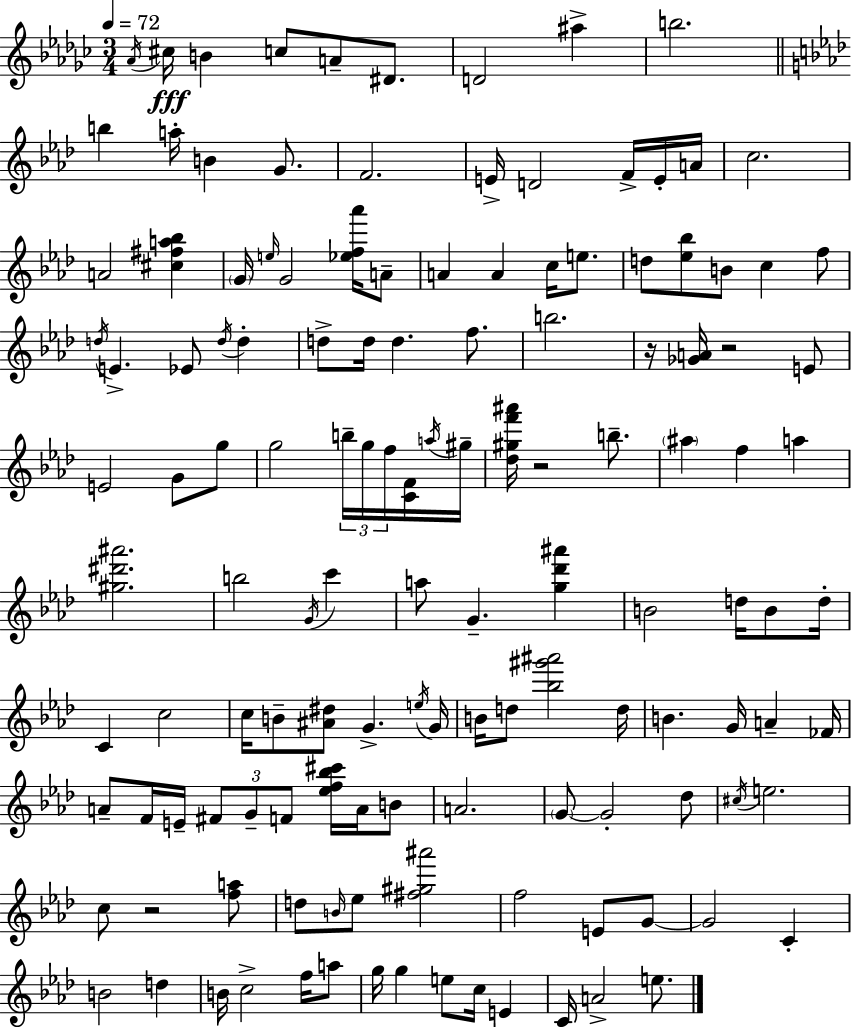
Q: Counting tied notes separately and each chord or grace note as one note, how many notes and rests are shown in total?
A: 134